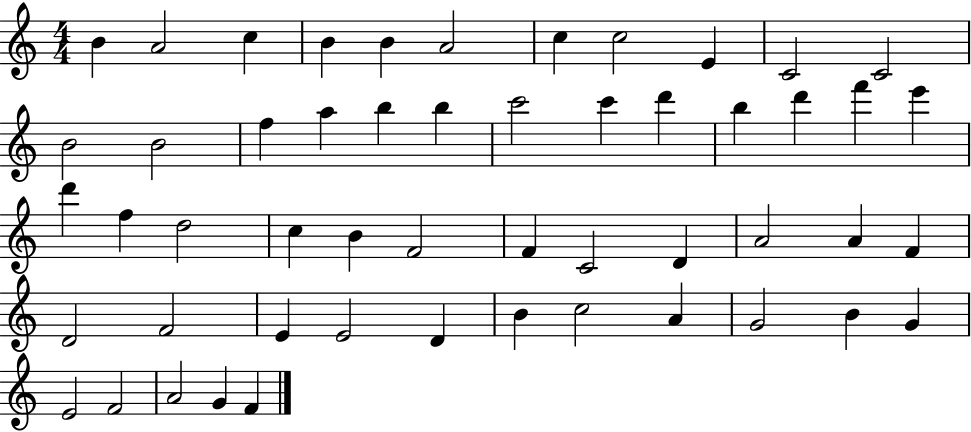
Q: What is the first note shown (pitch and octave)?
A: B4